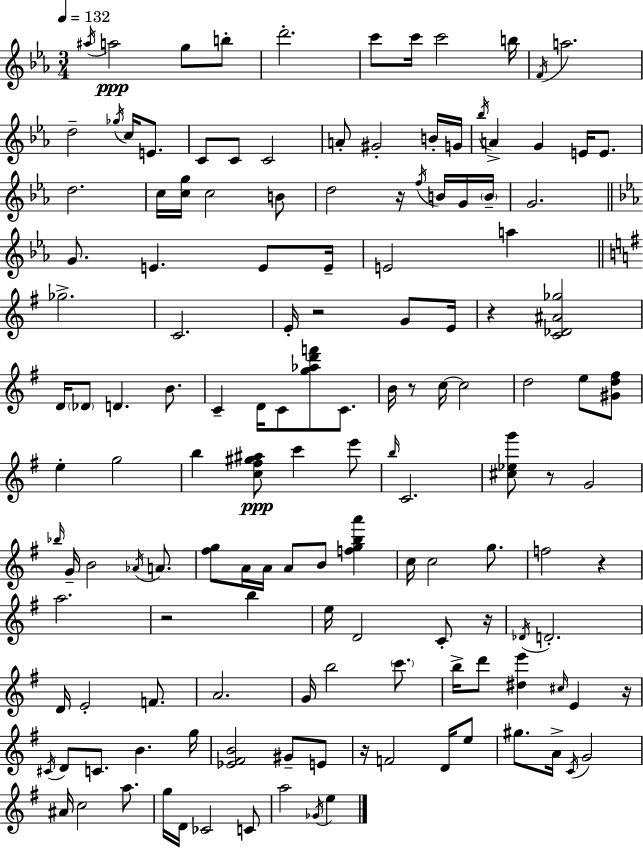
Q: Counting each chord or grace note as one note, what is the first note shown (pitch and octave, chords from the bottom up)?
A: A#5